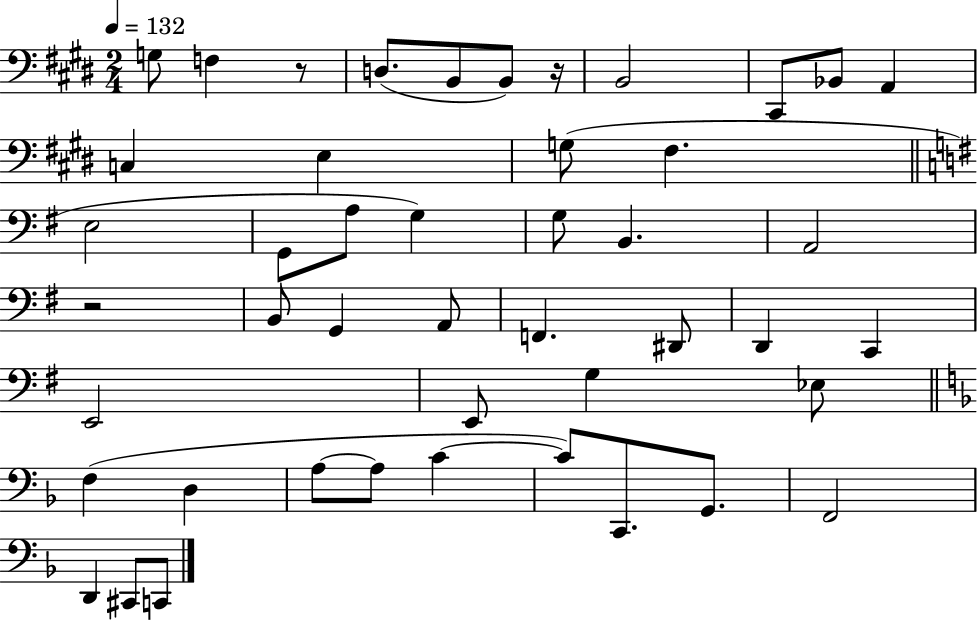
X:1
T:
M:2/4
L:1/8
Q:1/4=132
K:E clef=bass
=G, =F,2 z | (=D,3/2 B,, B,,) z/2 | B,,4 | C,, _B,, A,,2 |
=C,2 E,2 | (=G, F,3 ||
K:Em clef=bass
E,4 | G,, A, G,2) | G, B,,3 | A,,4 |
z4 | B,, G,,2 A,, | =F,,3 ^D,, | D,,2 C,,2 |
E,,4 | E,, G,2 _E, ||
K:Dm clef=bass
(F,2 D,2 | A,- A, C2- | C) C,,3/2 G,,3/2 | F,,4 |
D,,2 ^C,, =C,, |]